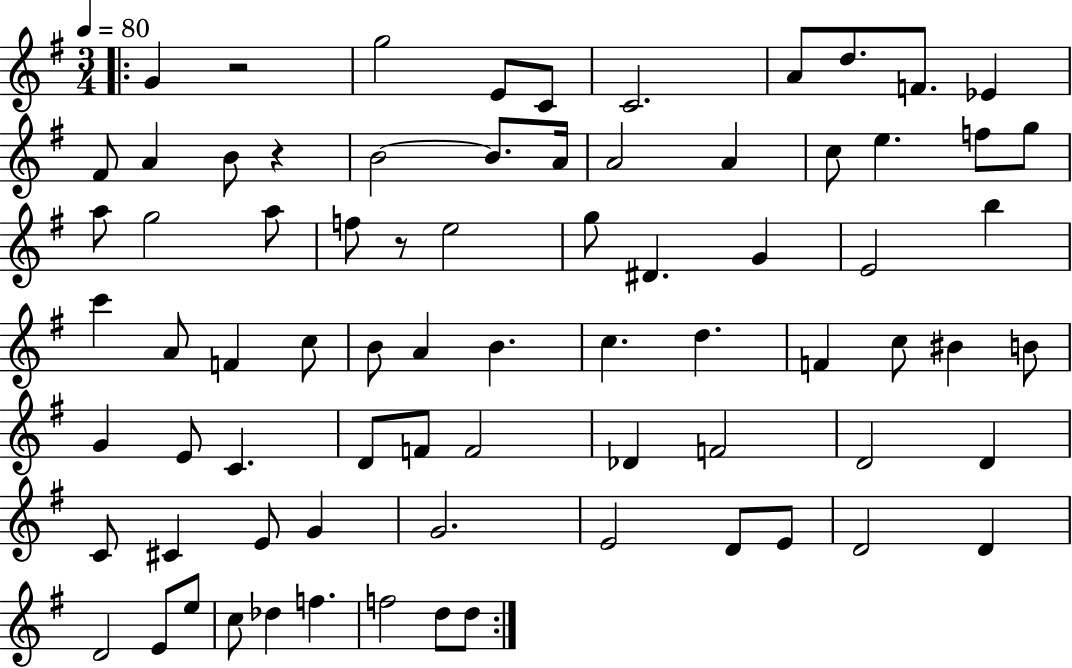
G4/q R/h G5/h E4/e C4/e C4/h. A4/e D5/e. F4/e. Eb4/q F#4/e A4/q B4/e R/q B4/h B4/e. A4/s A4/h A4/q C5/e E5/q. F5/e G5/e A5/e G5/h A5/e F5/e R/e E5/h G5/e D#4/q. G4/q E4/h B5/q C6/q A4/e F4/q C5/e B4/e A4/q B4/q. C5/q. D5/q. F4/q C5/e B#4/q B4/e G4/q E4/e C4/q. D4/e F4/e F4/h Db4/q F4/h D4/h D4/q C4/e C#4/q E4/e G4/q G4/h. E4/h D4/e E4/e D4/h D4/q D4/h E4/e E5/e C5/e Db5/q F5/q. F5/h D5/e D5/e